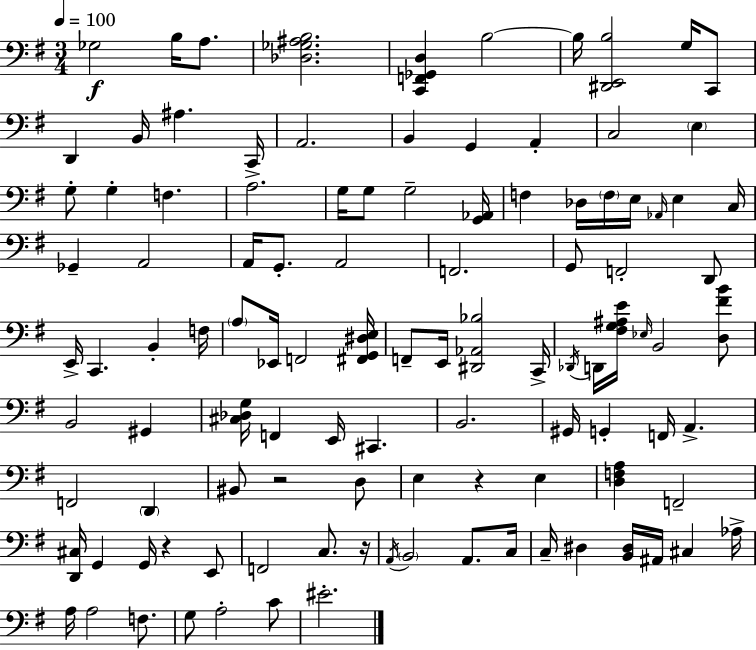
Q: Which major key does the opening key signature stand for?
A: G major